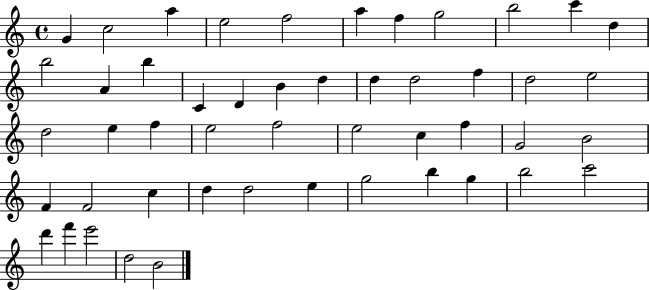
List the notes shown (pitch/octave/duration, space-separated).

G4/q C5/h A5/q E5/h F5/h A5/q F5/q G5/h B5/h C6/q D5/q B5/h A4/q B5/q C4/q D4/q B4/q D5/q D5/q D5/h F5/q D5/h E5/h D5/h E5/q F5/q E5/h F5/h E5/h C5/q F5/q G4/h B4/h F4/q F4/h C5/q D5/q D5/h E5/q G5/h B5/q G5/q B5/h C6/h D6/q F6/q E6/h D5/h B4/h